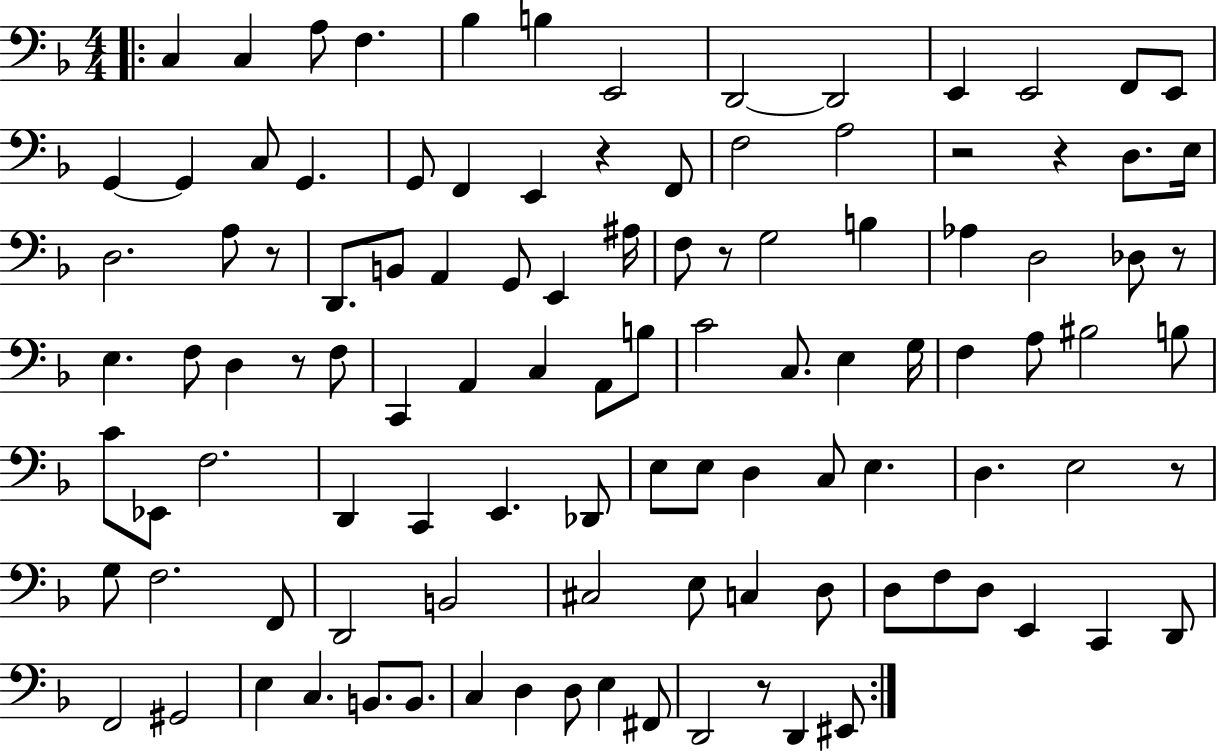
C3/q C3/q A3/e F3/q. Bb3/q B3/q E2/h D2/h D2/h E2/q E2/h F2/e E2/e G2/q G2/q C3/e G2/q. G2/e F2/q E2/q R/q F2/e F3/h A3/h R/h R/q D3/e. E3/s D3/h. A3/e R/e D2/e. B2/e A2/q G2/e E2/q A#3/s F3/e R/e G3/h B3/q Ab3/q D3/h Db3/e R/e E3/q. F3/e D3/q R/e F3/e C2/q A2/q C3/q A2/e B3/e C4/h C3/e. E3/q G3/s F3/q A3/e B#3/h B3/e C4/e Eb2/e F3/h. D2/q C2/q E2/q. Db2/e E3/e E3/e D3/q C3/e E3/q. D3/q. E3/h R/e G3/e F3/h. F2/e D2/h B2/h C#3/h E3/e C3/q D3/e D3/e F3/e D3/e E2/q C2/q D2/e F2/h G#2/h E3/q C3/q. B2/e. B2/e. C3/q D3/q D3/e E3/q F#2/e D2/h R/e D2/q E#2/e